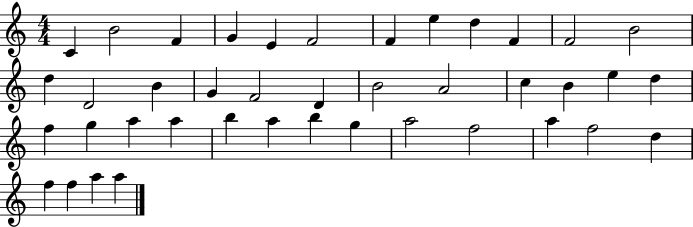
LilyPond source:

{
  \clef treble
  \numericTimeSignature
  \time 4/4
  \key c \major
  c'4 b'2 f'4 | g'4 e'4 f'2 | f'4 e''4 d''4 f'4 | f'2 b'2 | \break d''4 d'2 b'4 | g'4 f'2 d'4 | b'2 a'2 | c''4 b'4 e''4 d''4 | \break f''4 g''4 a''4 a''4 | b''4 a''4 b''4 g''4 | a''2 f''2 | a''4 f''2 d''4 | \break f''4 f''4 a''4 a''4 | \bar "|."
}